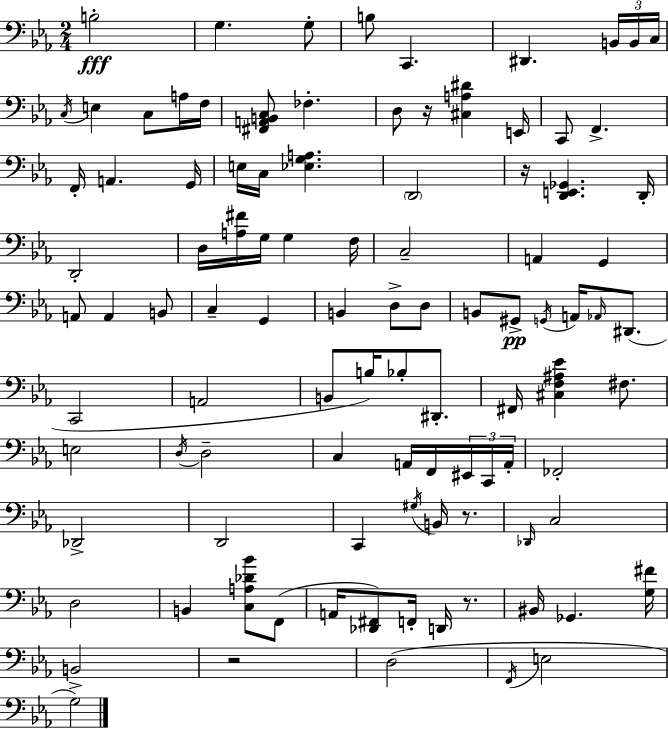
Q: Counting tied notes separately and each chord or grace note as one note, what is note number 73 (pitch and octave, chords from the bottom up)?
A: Db2